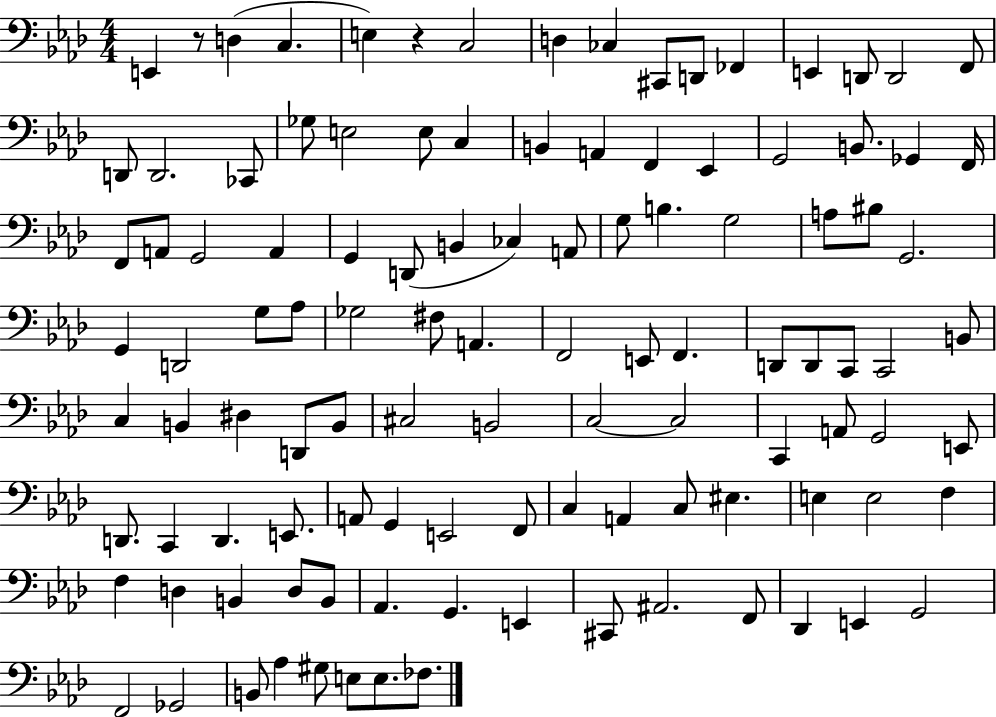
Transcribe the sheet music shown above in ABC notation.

X:1
T:
M:4/4
L:1/8
K:Ab clef=bass
=E,,2 z (=D,2 C,3 | =E,2) z2 C,4 | =D,2 _C,2 ^C,, =D,, _F,,2 | =E,,2 =D,, =D,,4 F,, |
=D,, =D,,6 _C,, | _G, =E,4 =E, C,2 | =B,,2 =A,,2 F,,2 E,,2 | G,,4 =B,,3/2 _G,,2 F,,/2 |
F,, =A,, G,,4 =A,,2 | G,,2 (=D,, =B,,2 _C,2) =A,, | G, =B,3 G,4 | =A, ^B, G,,6 |
G,,2 =D,,4 G, A, | _G,4 ^F, =A,,3 | F,,4 =E,, F,,3 | =D,, =D,, C,, C,,4 =B,, |
C,2 =B,,2 ^D,2 =D,, =B,, | ^C,4 =B,,4 | C,4- C,4 | C,,2 =A,, G,,4 =E,, |
=D,,3/2 C,,2 =D,,3 =E,,3/2 | =A,, G,,2 =E,,4 F,, | C,2 =A,,2 C, ^E,3 | =E,2 =E,4 F,2 |
F,2 =D,2 =B,,2 =D, =B,, | A,,3 G,,3 =E,,2 | ^C,, ^A,,6 F,, | D,,2 =E,,2 G,,4 |
F,,4 _G,,4 | =B,, A,2 ^G, =E, =E,3/2 _F,3/2 |]